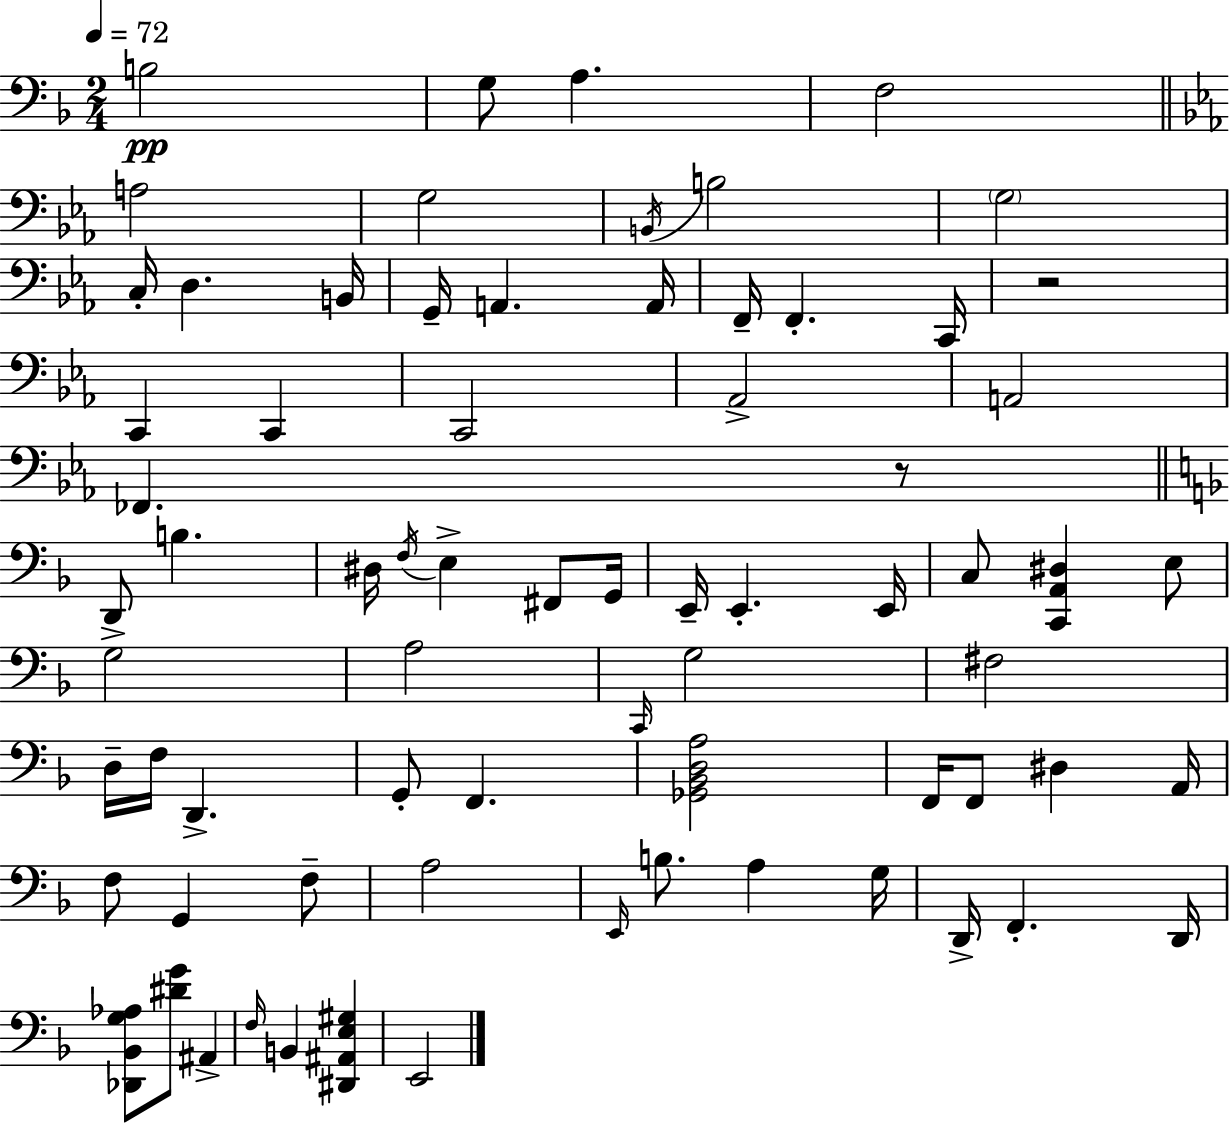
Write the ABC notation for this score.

X:1
T:
M:2/4
L:1/8
Q:1/4=72
K:F clef=bass
!pp!=B,4 | G, A,3 | F,4 ||
K:Eb clef=bass
=A,4 | G,4 | {/=B,,/2} =B,4 | G,4 |
.C,/2 D,3 =B,,/2 | !tenuto!G,,/2 =A,,3 =A,,/2 | !tenuto!F,,/2 .F,,3 C,,/2 | z4 |
C,,2 C,,2 | C,,4 | !accent!A,,4 | =A,,4 |
_F,,3 z ||
K:Dm clef=bass
!accent!D,, =B,3 | ^D,/2 {/F,/2} !accent!E,2 ^F,, G,,/2 | !tenuto!E,,/2 .E,,3 E,,/2 | C, [C,,A,,^D,]2 E, |
G,4 | A,4 | {C,,/2} G,4 | ^F,4 |
!tenuto!D,/2 F,/2 !accent!D,,3 | .G,, F,,3 | [_G,,B,,D,A,]4 | F,,/2 F,, ^D,2 A,,/2 |
F, G,,2 !tenuto!F, | A,4 | {E,,/2} =B,3/2 A,2 G,/2 | !accent!D,,/2 .F,,3 D,,/2 |
[_D,,B,,G,_A,] [^DG] !accent!^A,,2 | {F,/2} =B,,2 [^D,,^A,,E,^G,]2 | E,,4 |]